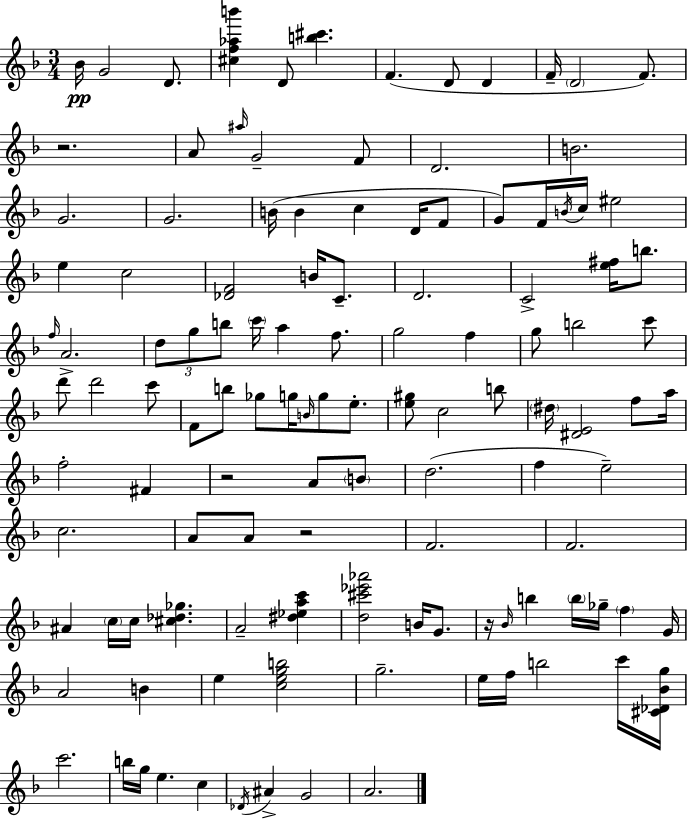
X:1
T:
M:3/4
L:1/8
K:Dm
!pp!B/2 G4 D3/2 | [^cf_a=b']2 D [=b^c']3 | (F3 D D2 | !tenuto!F/2 D4 F3/2) |
z6 | A {^a/2} !tenuto!G4 F | D6 | =B6 |
G6 | G6 | (=B/2 =B2 c2 D/2 F | G) F/2 {/=B/2} c/2 ^e4 |
e2 c4 | [_DF]4 =B/2 !tenuto!C3/2 | D6 | !accent!C4 [e^f]/2 =b3/2 |
{f/2} !accent!A6 | (3d g =b c'/2 a2 f3/2 | g4 f2 | g =b4 c' |
d' d'4 c' | F =b _g =g/2 {=B/2} =g .e3/2 | [e^g] c4 =b | ^d/2 [^DE]4 f a/2 |
.f4 ^F2 | z4 A =B | (d6 | f2 !tenuto!e4) |
c6 | A A z4 | F6 | F6 |
^A2 c/2 c/2 [^c_d_g]3 | !tenuto!A4 [^d_eac']2 | [d^c'_e'_a']4 =B/2 G3/2 | z/2 {B/2} =b2 =b/2 !tenuto!_g/2 f2 =G/2 |
A4 =B2 | e2 [ceg=b]4 | !tenuto!g6 | e/2 f/2 =b4 c'/2 [^C_D_Bg]/2 |
c'6 | =b/2 g/2 e3 c2 | {/_D/2} !accent!^A2 G4 | A6 |]